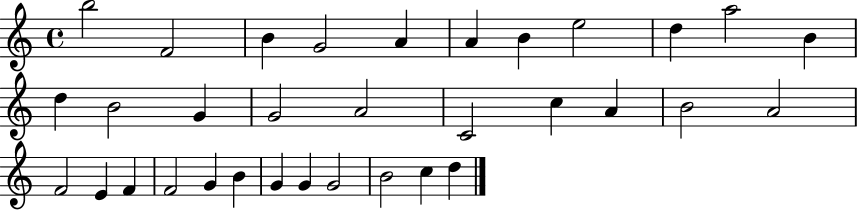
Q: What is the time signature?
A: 4/4